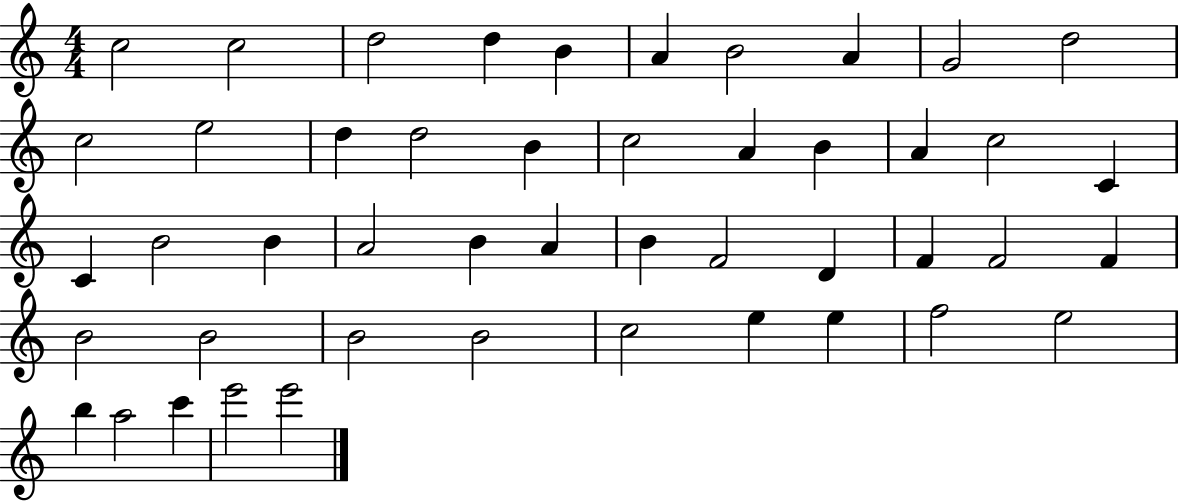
X:1
T:
M:4/4
L:1/8
K:C
c4 c4 | d4 d2 B2 | A2 B4 A2 | G4 d4 |
c4 e4 | d2 d4 B2 | c4 A2 B2 | A2 c4 C2 |
C2 B4 B2 | A4 B2 A2 | B2 F4 D2 | F2 F4 F2 |
B4 B4 | B4 B4 | c4 e2 e2 | f4 e4 |
b2 a4 c'2 | e'4 e'4 |]